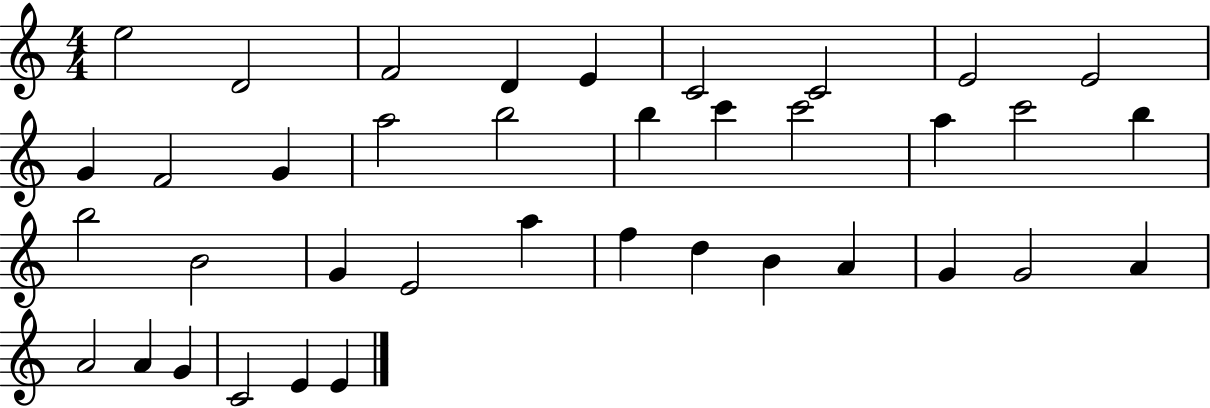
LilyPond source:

{
  \clef treble
  \numericTimeSignature
  \time 4/4
  \key c \major
  e''2 d'2 | f'2 d'4 e'4 | c'2 c'2 | e'2 e'2 | \break g'4 f'2 g'4 | a''2 b''2 | b''4 c'''4 c'''2 | a''4 c'''2 b''4 | \break b''2 b'2 | g'4 e'2 a''4 | f''4 d''4 b'4 a'4 | g'4 g'2 a'4 | \break a'2 a'4 g'4 | c'2 e'4 e'4 | \bar "|."
}